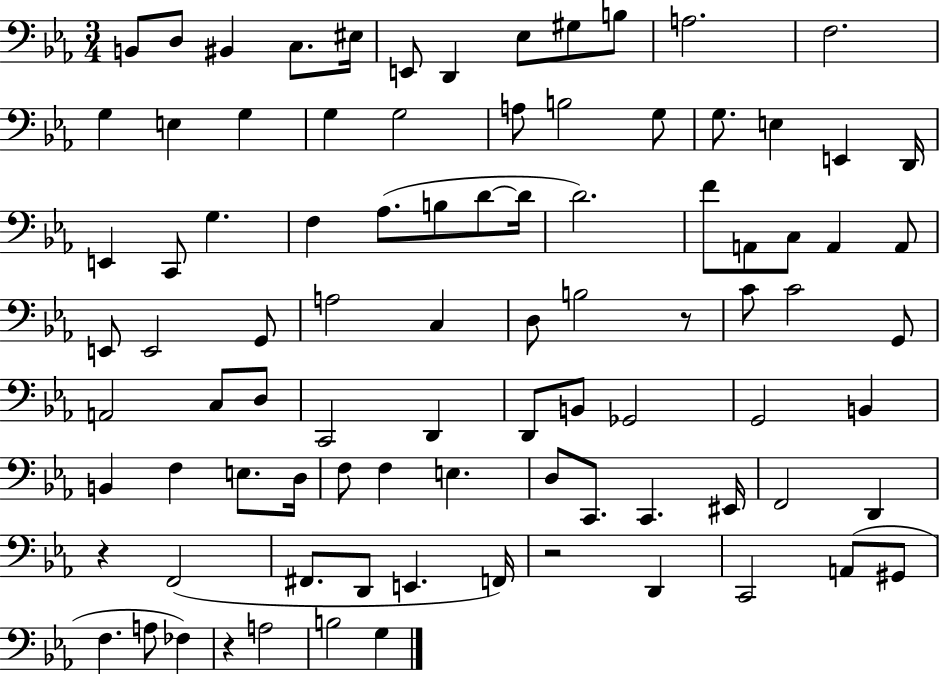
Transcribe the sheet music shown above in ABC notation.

X:1
T:
M:3/4
L:1/8
K:Eb clef=bass
=B,, D, ^B,,2 C,3/2 ^E,/2 | =E,, D,,2 _E, ^G, =B, | =A,6 | F,6 |
G,2 =E,2 G,2 | G,2 G,4 | =A, =B,4 G, | G,3/2 =E,2 =E,,2 D,,/2 |
=E,,2 C,, G,3 | F,2 (A,3/2 =B, D- D/2 | D6) | F =A,, C, =A,,2 =A,, |
=E,, =E,,4 G,, | =A,4 C,2 | D, =B,4 z | C C4 G,, |
=A,,4 C, D, | C,,4 D,,2 | D,, =B,, _G,,4 | G,,4 =B,,2 |
=B,,2 F,2 =E,3/2 D,/2 | F, F,2 =E,3 | D, C,,3/2 C,,3 ^E,,/2 | F,,4 D,,2 |
z2 (F,,4 | ^F,,3/2 D,, =E,,3 =F,,/2) | z4 D,,2 | C,,4 (=A,, ^G,, |
F,3 =A, _F,2) | z2 =A,4 | =B,4 G,2 |]